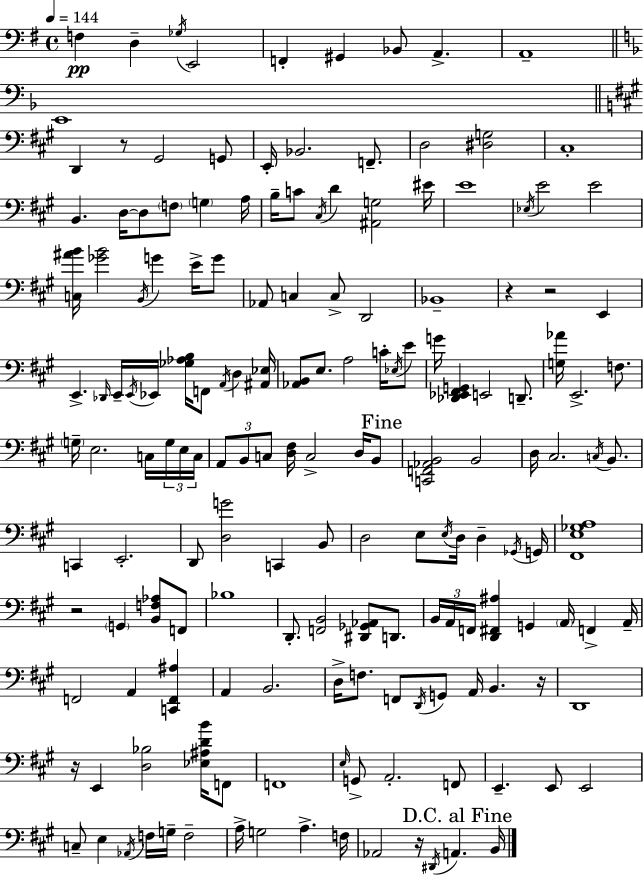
X:1
T:
M:C
L:1/8
Q:1/4=144
K:Em clef=bass
!pp!=F,2 !tenuto!D,2 {/_G,/2} E,,4 | .=F,,2 ^G,,2 _B,, !accent!A,,3 | !tenuto!A,,8 ||
K:Dm clef=bass
E,,8 ||
K:A clef=bass
D,,2 z G,,4 =G,, | .E,,/2 _B,,6 !tenuto!=F,,3/2 | D,4 [^D,=G,]4 | .C,8 |
B,,3 D,/2- D, =F, =G,2 A,/2 | !tenuto!B,/2 =C {/^C,/2} D2 [^A,,=G,]4 ^E/2 | E8 | {/_E,/2} =E4 =E4 |
[=C,^AB]/2 [_GB]4 {/B,,/2} =G2 !accent!E/2 =G | _A,, =C,2 !accent!=C, D,,4 | !tenuto!_B,,8 | z2 z4 E,,2 |
!accent!E,,3 {_D,,/2} !tenuto!E,,/2 {/E,,/2} _E,,/2 [_G,_A,B,]/2 =F,, {/=A,,/2} =D,2 [^A,,_E,]/2 | [_A,,B,,] E,3/2 =A,4 .=C/2 {/_E,/2} =E | =G/2 [_D,,_E,,F,,=G,,]2 =E,,4 !tenuto!=D,,3/2 | [=G,_A]/2 !accent!E,,6 =F,3/2 |
!tenuto!=G,/2 E,6 =C,/2 (3=G,/2 E,/2 =C,/2 | (3A,, B,, =C, [D,F,]/2 !accent!=C,4 D,/2 B,, "^Fine"| [=C,,=F,,_A,,B,,]4 B,,4 | D,/2 C,6 {/=C,/2} B,,3/2 |
=C,,2 .E,,6 | D,, [D,=G]4 =C,,2 B,, | D,4 E, {/E,/2} D,/2 !tenuto!D,2 {/_G,,/2} =G,,/2 | [F,,E,_G,A,]8 |
z4 =G,,2 [B,,=F,_A,] =F,, | _B,8 | .D,,3/2 [=F,,B,,]4 [^D,,_G,,_A,,] =D,,3/2 | (3B,,/2 A,,/2 =F,,/2 [D,,^F,,^A,]2 =G,,2 =A,,/2 !accent!=F,,2 !tenuto!=A,,/2 |
=F,,4 A,,2 [=C,,=F,,^A,]2 | A,,2 B,,6 | !accent!D,/2 =F,3/2 =F,, {/D,,/2} =G,, A,,/2 B,,3 z/2 | D,,8 |
z/2 E,,2 [D,_B,]4 [_E,^A,D=B]/2 =F,, | =F,,8 | {E,/2} !accent!=G,, .A,,6 =F,, | !tenuto!E,,3 E,, E,,4 |
!tenuto!=C, E,2 {/_A,,/2} =F,/2 !tenuto!=G,/2 !tenuto!=F,4 | !accent!A,/2 =G,4 !accent!A,3 =F,/2 | _A,,4 z/2 {/^D,,/2} =A,,3 B,,/2 "^D.C. al Fine"|]